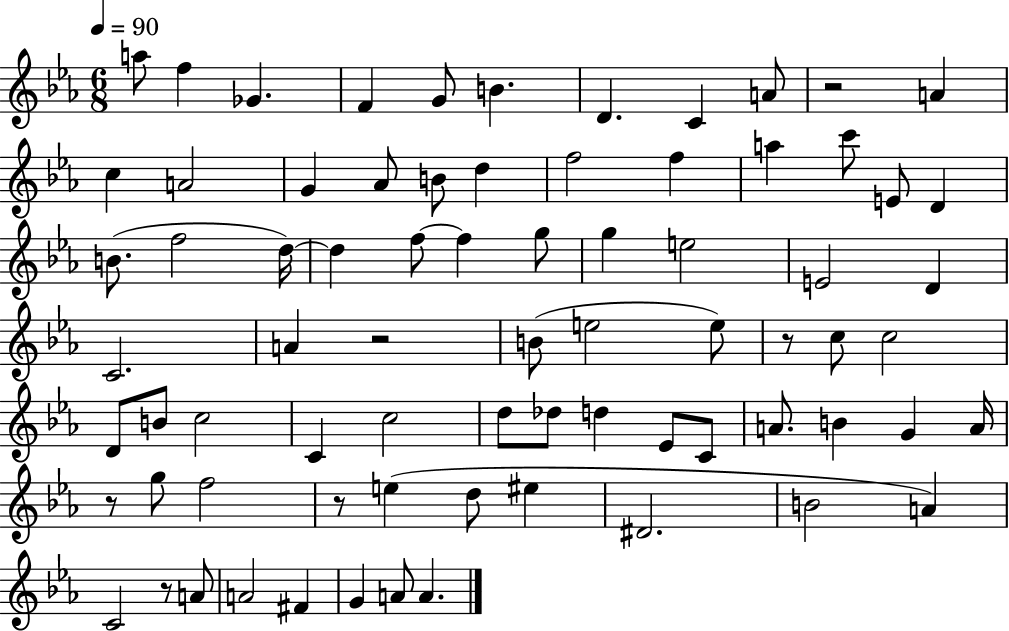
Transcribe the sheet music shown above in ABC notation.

X:1
T:
M:6/8
L:1/8
Q:1/4=90
K:Eb
=a f2 _G3 | F2 G =B3 | D3 C2 =A | z4 =A2 |
c2 =A4 | G2 A =B d2 | f4 f2 | =a2 c' =E D2 |
(=B3/2 f4 d/2-) | d2 f- f2 g | g2 =e4 | =E4 D2 |
C6 | =A2 z4 | (=B =e4 =e) | z c c4 |
D =B c4 | C2 c4 | d _d =d2 E C | =A3/2 =B2 G2 =A/2 |
z g f4 | z (=e2 d ^e2 | ^D6 | =B4 =A2) |
C4 z =A | =A4 ^F2 | G2 =A =A3 |]